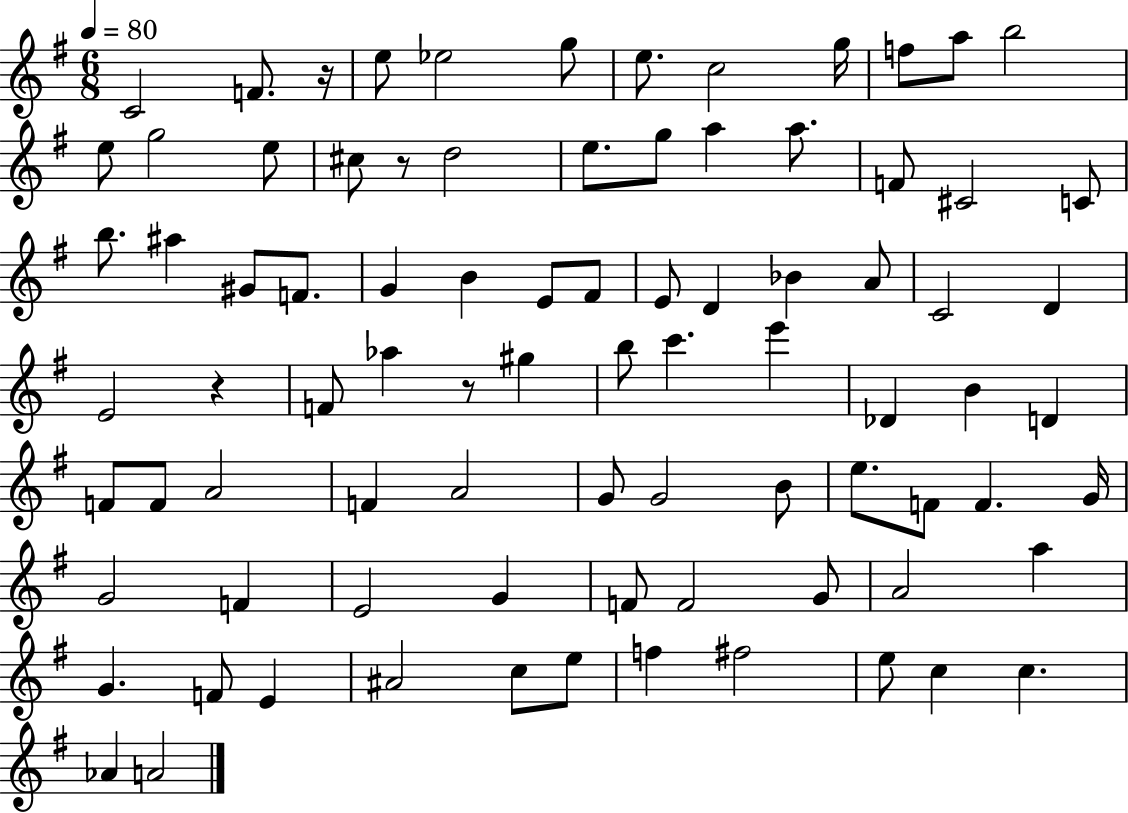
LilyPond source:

{
  \clef treble
  \numericTimeSignature
  \time 6/8
  \key g \major
  \tempo 4 = 80
  c'2 f'8. r16 | e''8 ees''2 g''8 | e''8. c''2 g''16 | f''8 a''8 b''2 | \break e''8 g''2 e''8 | cis''8 r8 d''2 | e''8. g''8 a''4 a''8. | f'8 cis'2 c'8 | \break b''8. ais''4 gis'8 f'8. | g'4 b'4 e'8 fis'8 | e'8 d'4 bes'4 a'8 | c'2 d'4 | \break e'2 r4 | f'8 aes''4 r8 gis''4 | b''8 c'''4. e'''4 | des'4 b'4 d'4 | \break f'8 f'8 a'2 | f'4 a'2 | g'8 g'2 b'8 | e''8. f'8 f'4. g'16 | \break g'2 f'4 | e'2 g'4 | f'8 f'2 g'8 | a'2 a''4 | \break g'4. f'8 e'4 | ais'2 c''8 e''8 | f''4 fis''2 | e''8 c''4 c''4. | \break aes'4 a'2 | \bar "|."
}